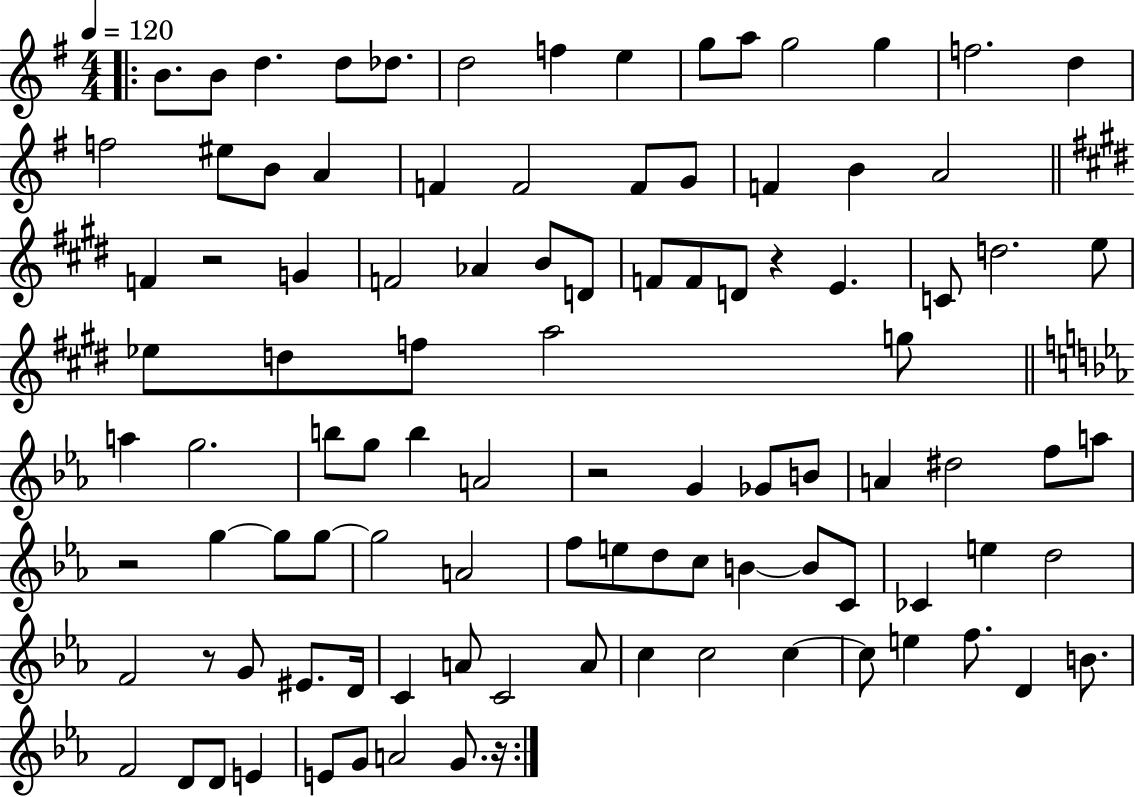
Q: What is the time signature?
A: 4/4